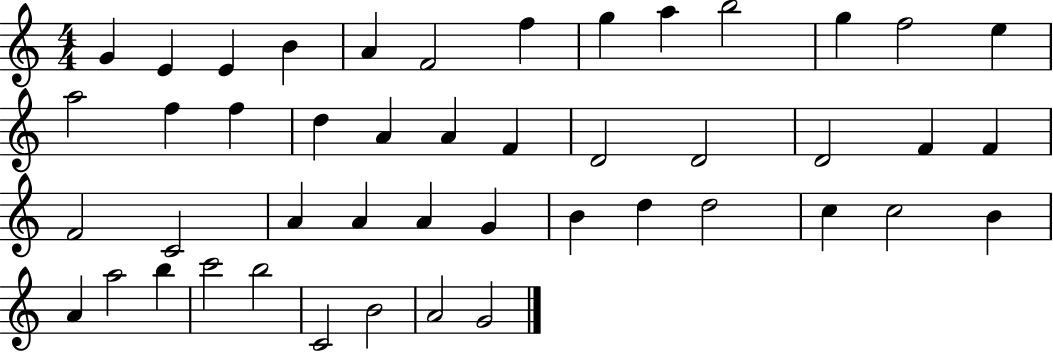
X:1
T:
M:4/4
L:1/8
K:C
G2 E2 E2 B2 | A2 F4 f2 | g2 a2 b4 | g2 f4 e2 |
a4 f2 f2 | d2 A2 A2 F2 | D4 D4 | D4 F2 F2 |
F4 C4 | A2 A2 A2 G2 | B2 d2 d4 | c2 c4 B2 |
A2 a4 b2 | c'4 b4 | C4 B4 | A4 G4 |]